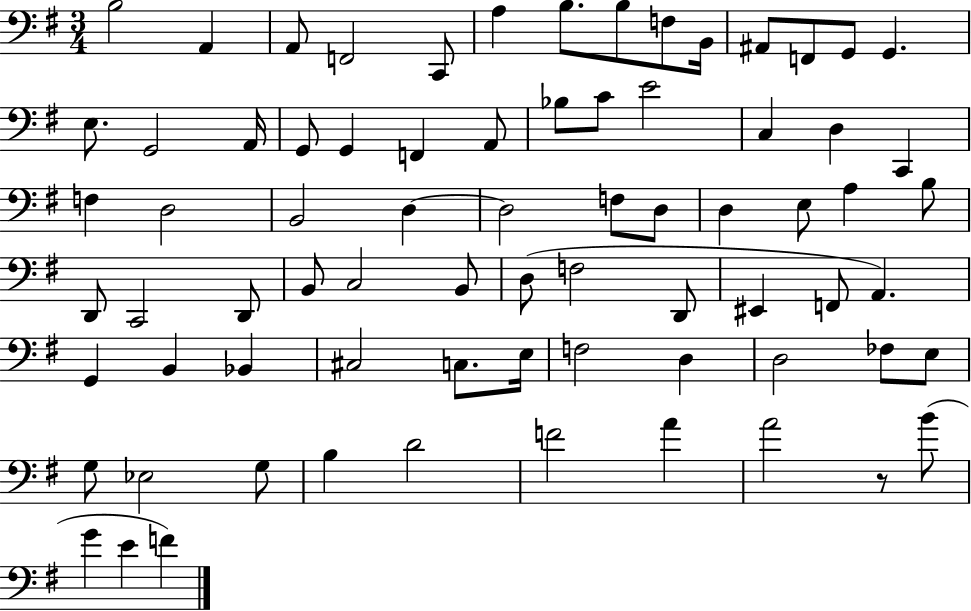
X:1
T:
M:3/4
L:1/8
K:G clef=bass
B,4 A,,2 | A,, =F,,4 C,, | A,2 B,3/2 B, =F, B,,/2 | ^A,, =F,, G,, G,,3 |
E,3/2 G,,4 A,,/2 | G,, G,,2 =F,,2 A,, | _B, C E4 | C,2 D,2 C,,2 |
=F,2 D,4 | B,,4 D,2- | D,4 =F, D, | D,2 E, A,2 B, |
D,, C,,4 D,, | B,, C,4 B,, | (D, =F,4 D,, | ^E,,2 =F,, A,,3) |
G,,2 B,,2 _B,,2 | ^C,4 =C,3/2 E,/2 | =F,4 D,2 | D,4 _F, E, |
G, _E,4 G, | B,2 D4 | =F4 A2 | A4 z (B |
G2 E2 =F2) |]